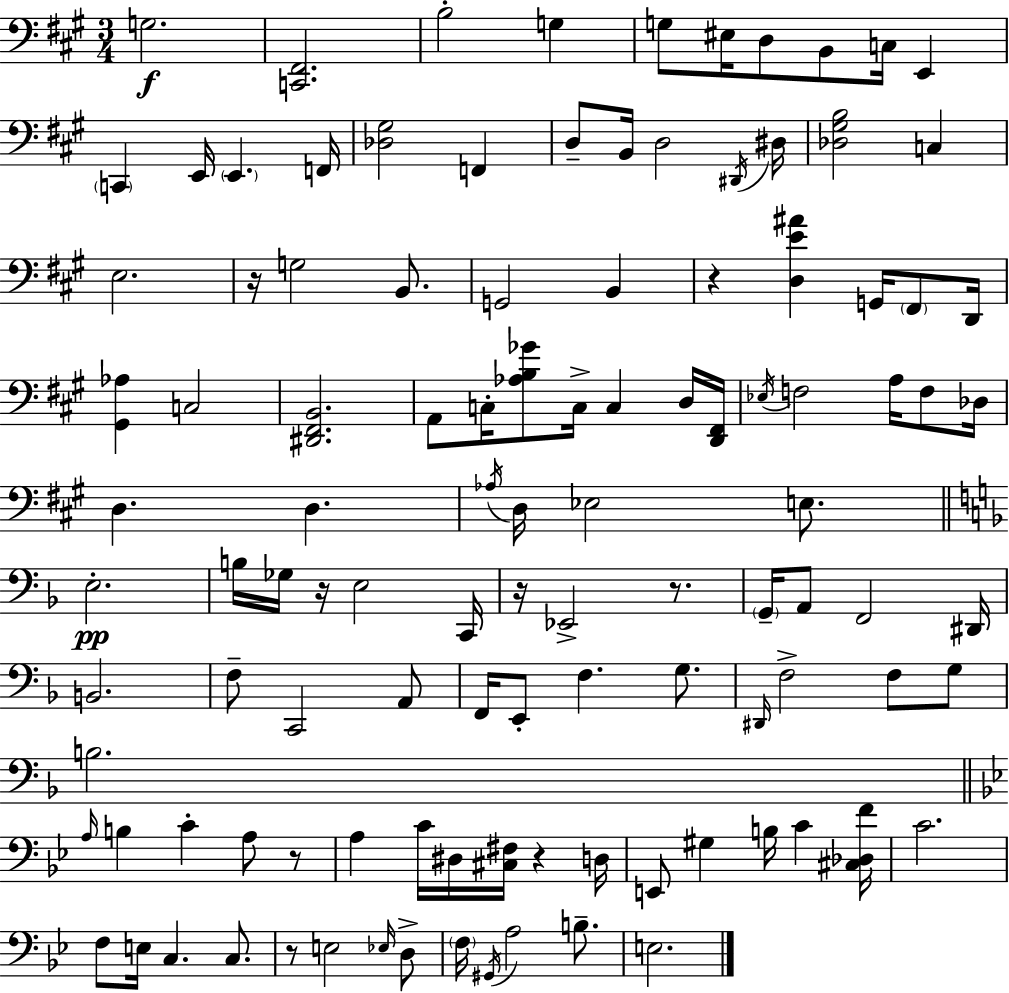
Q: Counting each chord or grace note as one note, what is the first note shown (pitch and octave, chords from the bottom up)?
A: G3